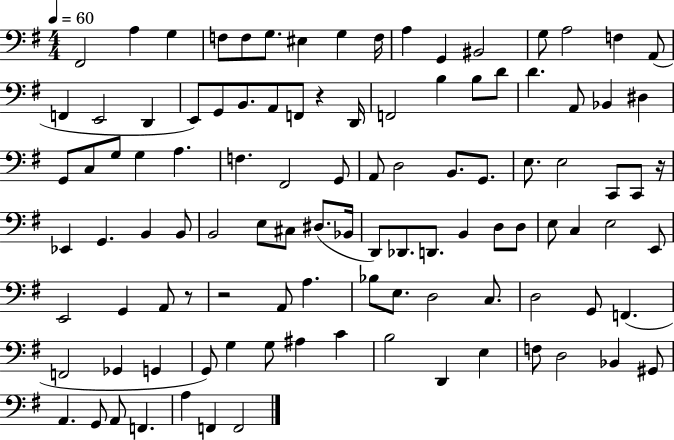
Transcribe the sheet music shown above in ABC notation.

X:1
T:
M:4/4
L:1/8
Q:1/4=60
K:G clef=bass
F,,4 A,2 G,2 | =F, =F, G,3/2 ^E,2 G,2 =F,/2 | A,2 G,,2 ^B,,4 | G, A,4 =F,2 (A,, |
=F,,2 E,,4 D,,2 | E,,) G,, B,,3/2 A,, =F,, z2 D,,/2 | =F,,4 B,2 B, D | D3 A,, _B,,2 ^D,2 |
G,, C, G, G,2 A,3 | =F,3 ^F,,4 G,, | A,, D,4 B,,3/2 G,,3/2 | E,3/2 E,4 C,, C,, z/2 |
_E,,2 G,,3 B,,2 B,, | B,,4 E, ^C, (^D,3/2 _B,,/2 | D,,) _D,,3/2 =D,,3/2 B,,2 =D, =D, | E, C,2 E,4 E,, |
E,,4 G,,2 A,, z | z4 A,, A,3 | _B, E,3/2 D,4 C,3/2 | D,4 G,, (=F,,3 |
=F,,4 _G,,2 =G,,2 | G,,) G,2 G, ^A,2 C2 | B,4 D,,2 E,2 | =F, D,4 _B,,2 ^G,, |
A,,3 G,, A,, =F,,3 | A,2 =F,,2 =F,,4 |]